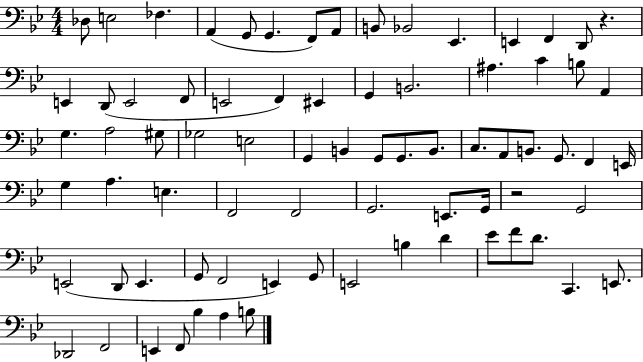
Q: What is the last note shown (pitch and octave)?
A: B3